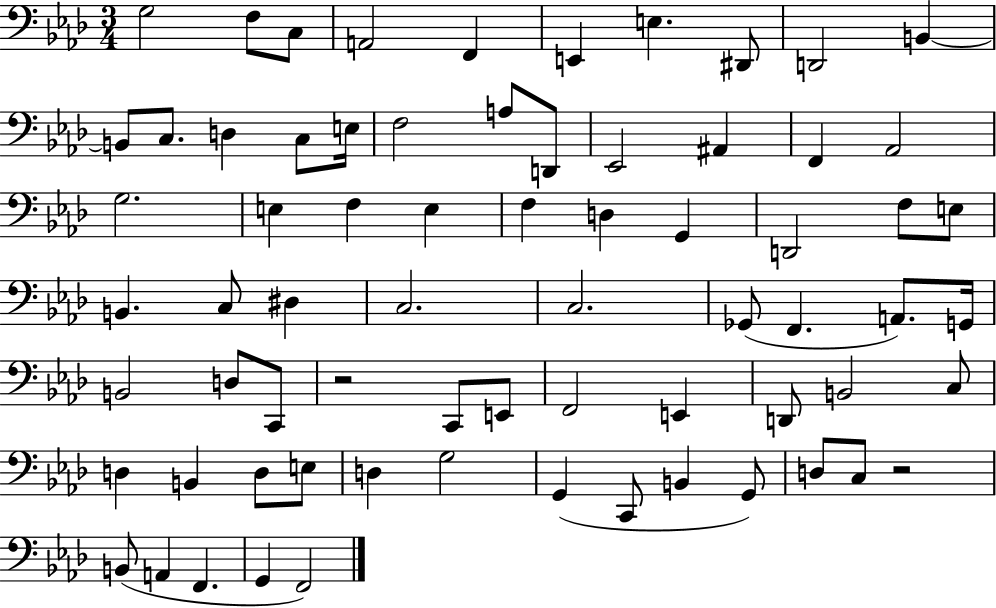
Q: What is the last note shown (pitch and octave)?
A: F2